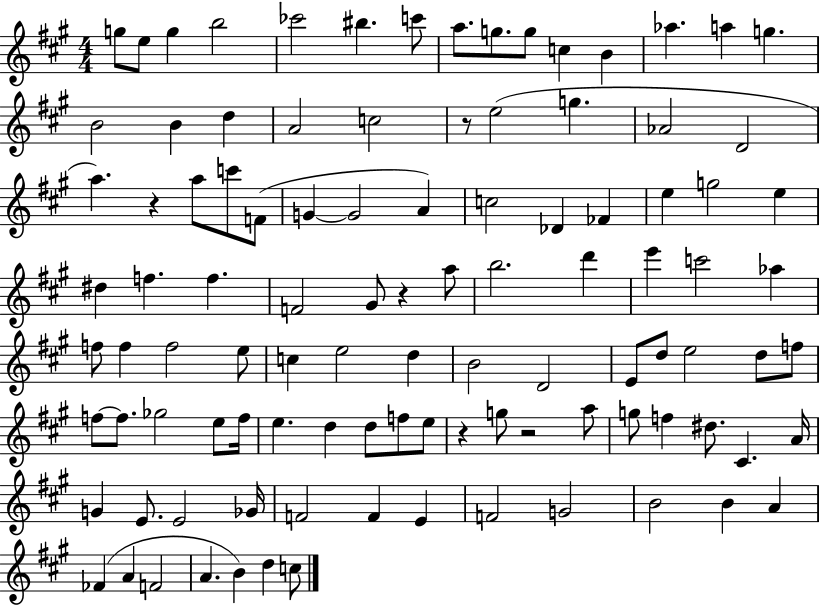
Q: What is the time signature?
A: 4/4